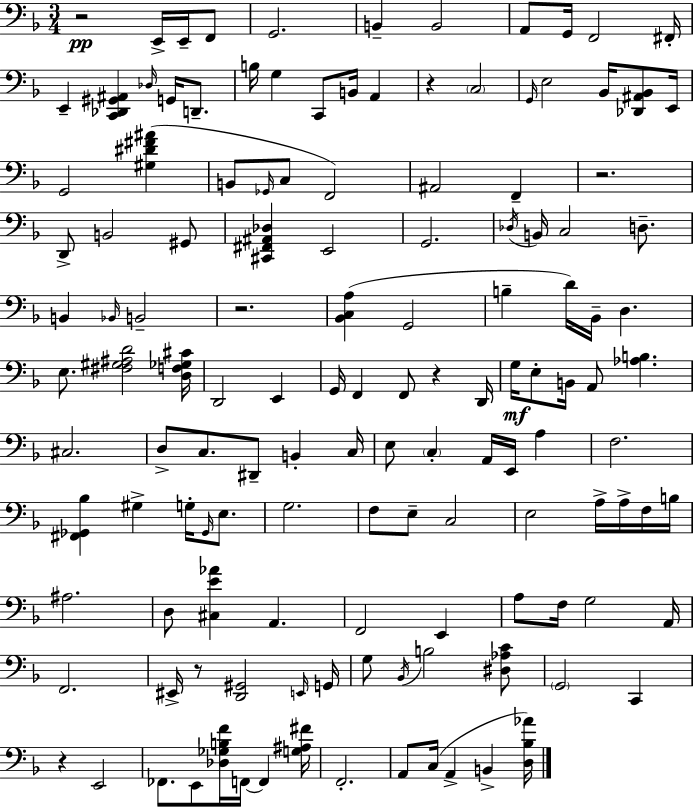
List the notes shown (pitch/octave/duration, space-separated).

R/h E2/s E2/s F2/e G2/h. B2/q B2/h A2/e G2/s F2/h F#2/s E2/q [C2,Db2,G#2,A#2]/q {Db3/s} G2/s D2/e. B3/s G3/q C2/e B2/s A2/q R/q C3/h {G2/s} E3/h Bb2/s [Db2,A#2,Bb2]/e E2/s G2/h [G#3,D#4,F#4,A#4]/q B2/e {Gb2/s} C3/e F2/h A#2/h F2/q R/h. D2/e B2/h G#2/e [C#2,F#2,A#2,Db3]/q E2/h G2/h. {Db3/s} B2/s C3/h D3/e. B2/q {Bb2/s} B2/h R/h. [Bb2,C3,A3]/q G2/h B3/q D4/s Bb2/s D3/q. E3/e. [F#3,G#3,A#3,D4]/h [D3,F3,Gb3,C#4]/s D2/h E2/q G2/s F2/q F2/e R/q D2/s G3/s E3/e B2/s A2/e [Ab3,B3]/q. C#3/h. D3/e C3/e. D#2/e B2/q C3/s E3/e C3/q A2/s E2/s A3/q F3/h. [F#2,Gb2,Bb3]/q G#3/q G3/s {Gb2/s} E3/e. G3/h. F3/e E3/e C3/h E3/h A3/s A3/s F3/s B3/s A#3/h. D3/e [C#3,E4,Ab4]/q A2/q. F2/h E2/q A3/e F3/s G3/h A2/s F2/h. E#2/s R/e [D2,G#2]/h {E2/s} G2/s G3/e {Bb2/s} B3/h [D#3,Ab3,C4]/e G2/h C2/q R/q E2/h Fb2/e. E2/e [Db3,Gb3,B3,F4]/s F2/s F2/q [G3,A#3,F#4]/s F2/h. A2/e C3/s A2/q B2/q [D3,Bb3,Ab4]/s